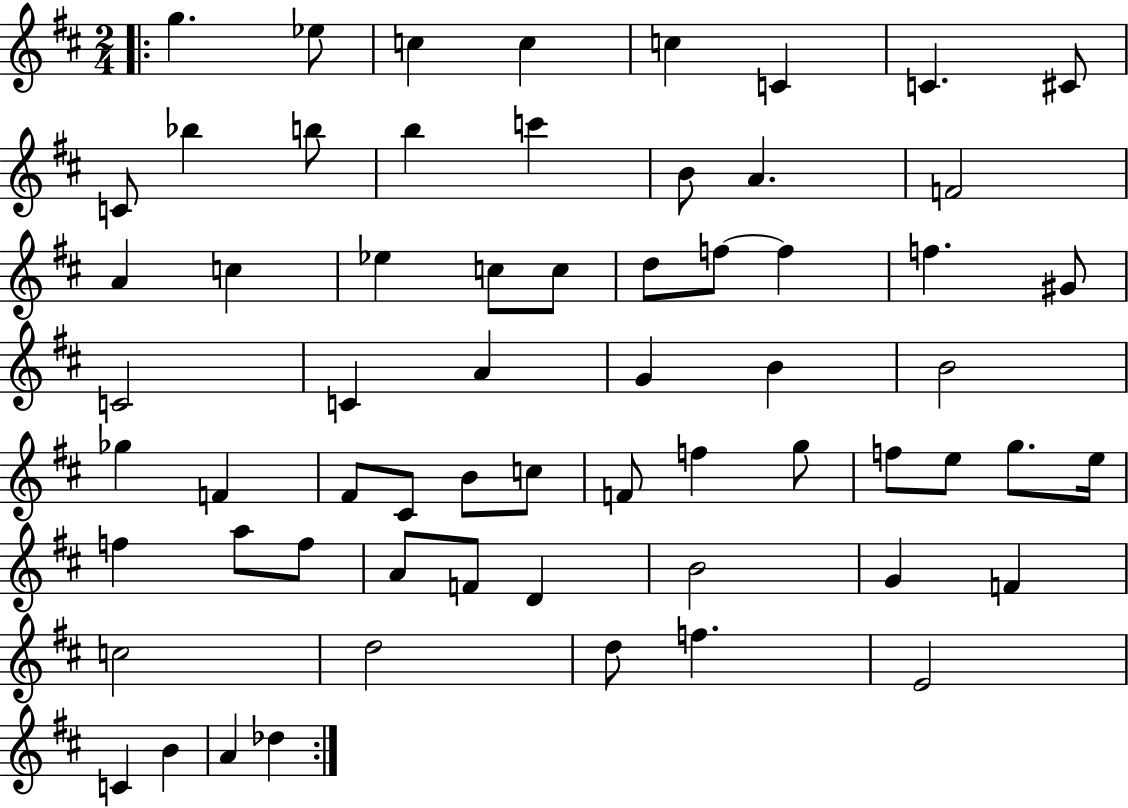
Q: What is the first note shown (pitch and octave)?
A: G5